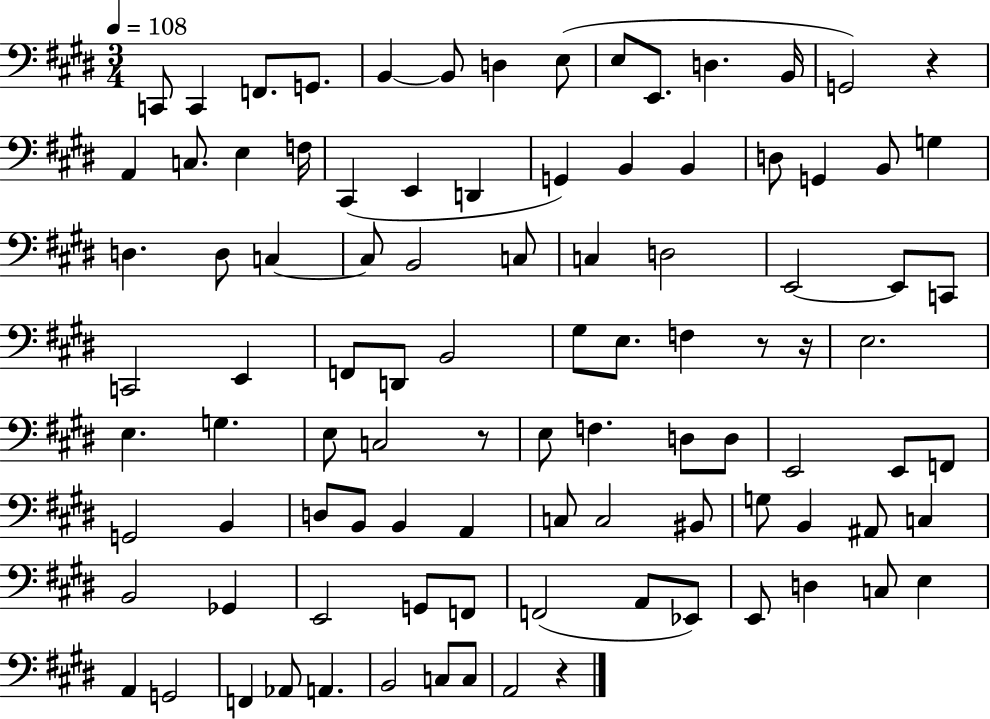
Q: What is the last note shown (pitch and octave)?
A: A2